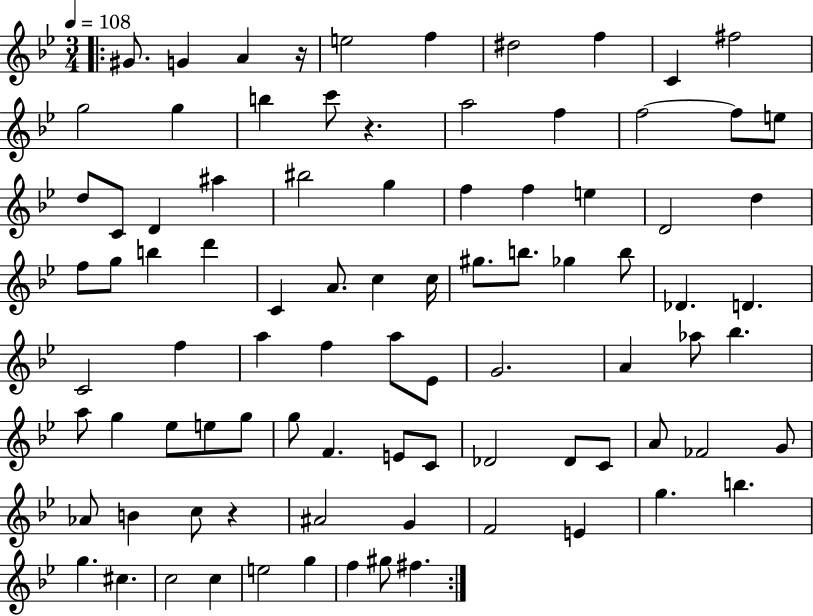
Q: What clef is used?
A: treble